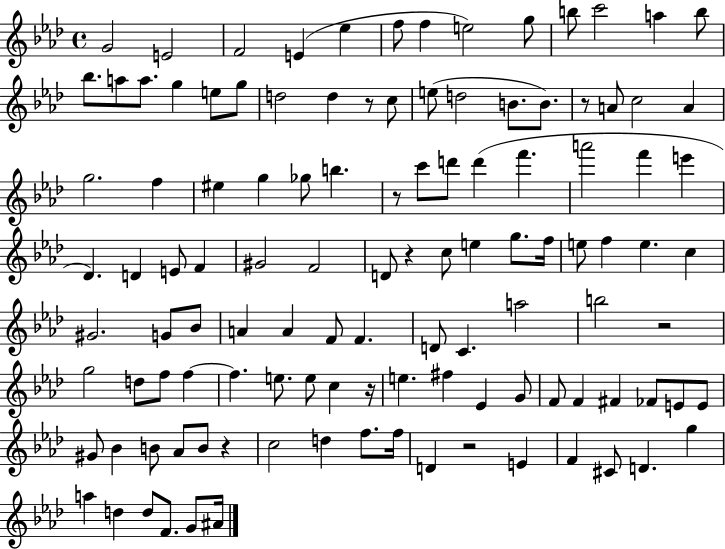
G4/h E4/h F4/h E4/q Eb5/q F5/e F5/q E5/h G5/e B5/e C6/h A5/q B5/e Bb5/e. A5/e A5/e. G5/q E5/e G5/e D5/h D5/q R/e C5/e E5/e D5/h B4/e. B4/e. R/e A4/e C5/h A4/q G5/h. F5/q E#5/q G5/q Gb5/e B5/q. R/e C6/e D6/e D6/q F6/q. A6/h F6/q E6/q Db4/q. D4/q E4/e F4/q G#4/h F4/h D4/e R/q C5/e E5/q G5/e. F5/s E5/e F5/q E5/q. C5/q G#4/h. G4/e Bb4/e A4/q A4/q F4/e F4/q. D4/e C4/q. A5/h B5/h R/h G5/h D5/e F5/e F5/q F5/q. E5/e. E5/e C5/q R/s E5/q. F#5/q Eb4/q G4/e F4/e F4/q F#4/q Fb4/e E4/e E4/e G#4/e Bb4/q B4/e Ab4/e B4/e R/q C5/h D5/q F5/e. F5/s D4/q R/h E4/q F4/q C#4/e D4/q. G5/q A5/q D5/q D5/e F4/e. G4/e A#4/s